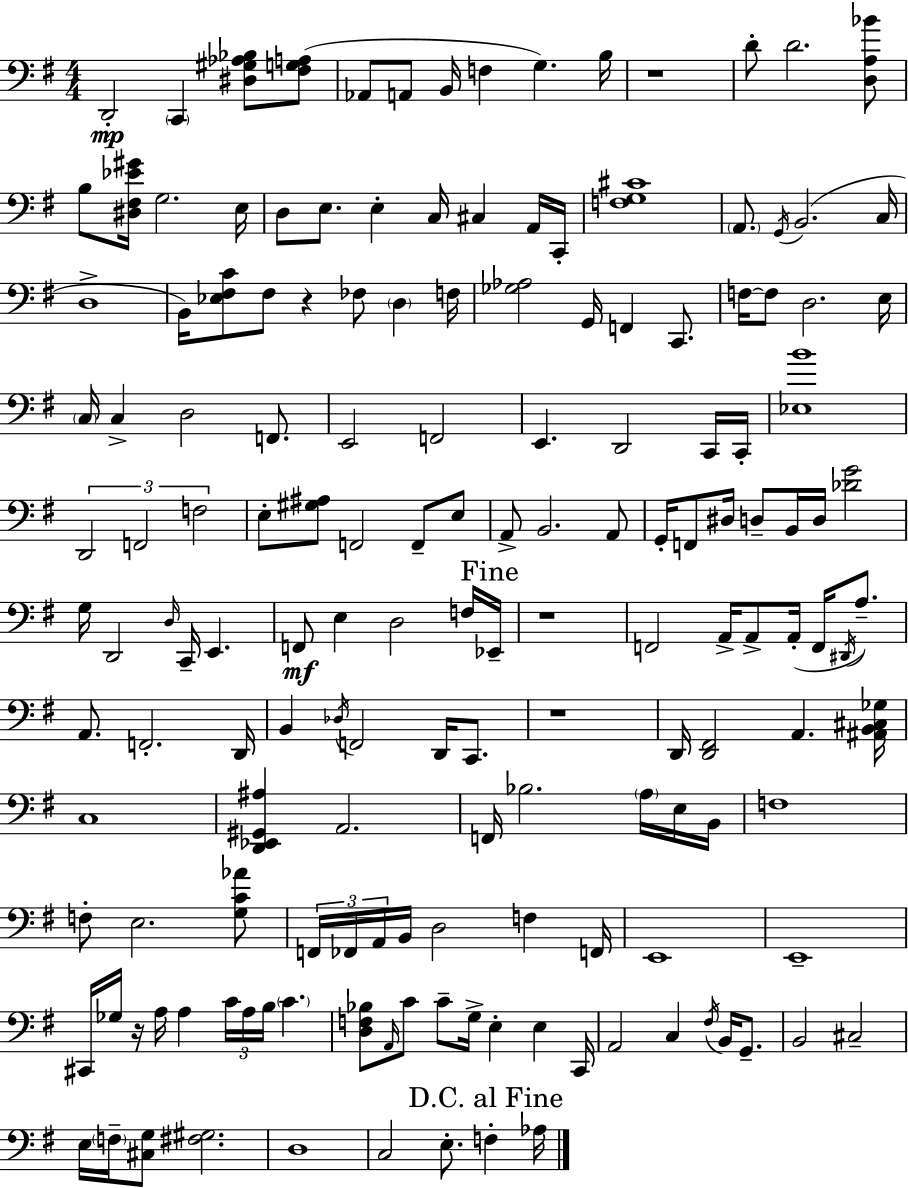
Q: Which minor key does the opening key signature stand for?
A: E minor